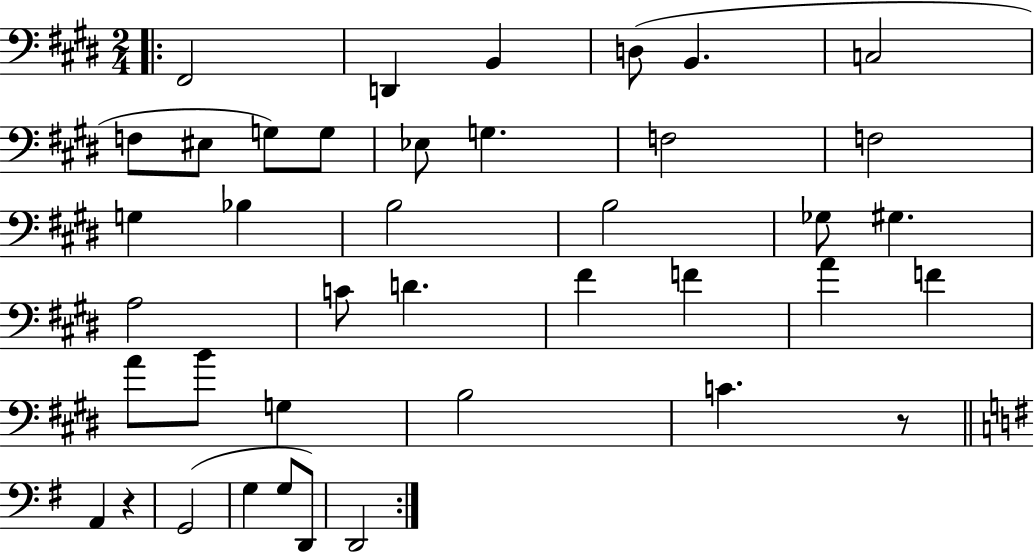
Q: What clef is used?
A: bass